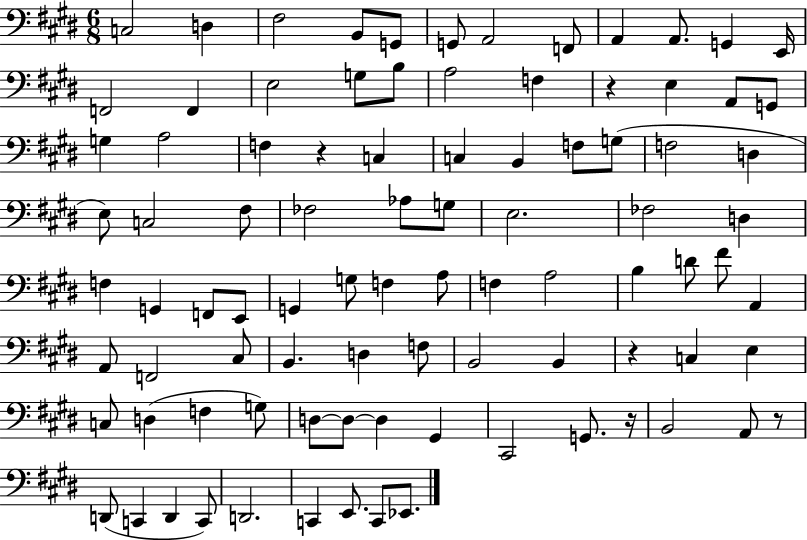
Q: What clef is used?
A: bass